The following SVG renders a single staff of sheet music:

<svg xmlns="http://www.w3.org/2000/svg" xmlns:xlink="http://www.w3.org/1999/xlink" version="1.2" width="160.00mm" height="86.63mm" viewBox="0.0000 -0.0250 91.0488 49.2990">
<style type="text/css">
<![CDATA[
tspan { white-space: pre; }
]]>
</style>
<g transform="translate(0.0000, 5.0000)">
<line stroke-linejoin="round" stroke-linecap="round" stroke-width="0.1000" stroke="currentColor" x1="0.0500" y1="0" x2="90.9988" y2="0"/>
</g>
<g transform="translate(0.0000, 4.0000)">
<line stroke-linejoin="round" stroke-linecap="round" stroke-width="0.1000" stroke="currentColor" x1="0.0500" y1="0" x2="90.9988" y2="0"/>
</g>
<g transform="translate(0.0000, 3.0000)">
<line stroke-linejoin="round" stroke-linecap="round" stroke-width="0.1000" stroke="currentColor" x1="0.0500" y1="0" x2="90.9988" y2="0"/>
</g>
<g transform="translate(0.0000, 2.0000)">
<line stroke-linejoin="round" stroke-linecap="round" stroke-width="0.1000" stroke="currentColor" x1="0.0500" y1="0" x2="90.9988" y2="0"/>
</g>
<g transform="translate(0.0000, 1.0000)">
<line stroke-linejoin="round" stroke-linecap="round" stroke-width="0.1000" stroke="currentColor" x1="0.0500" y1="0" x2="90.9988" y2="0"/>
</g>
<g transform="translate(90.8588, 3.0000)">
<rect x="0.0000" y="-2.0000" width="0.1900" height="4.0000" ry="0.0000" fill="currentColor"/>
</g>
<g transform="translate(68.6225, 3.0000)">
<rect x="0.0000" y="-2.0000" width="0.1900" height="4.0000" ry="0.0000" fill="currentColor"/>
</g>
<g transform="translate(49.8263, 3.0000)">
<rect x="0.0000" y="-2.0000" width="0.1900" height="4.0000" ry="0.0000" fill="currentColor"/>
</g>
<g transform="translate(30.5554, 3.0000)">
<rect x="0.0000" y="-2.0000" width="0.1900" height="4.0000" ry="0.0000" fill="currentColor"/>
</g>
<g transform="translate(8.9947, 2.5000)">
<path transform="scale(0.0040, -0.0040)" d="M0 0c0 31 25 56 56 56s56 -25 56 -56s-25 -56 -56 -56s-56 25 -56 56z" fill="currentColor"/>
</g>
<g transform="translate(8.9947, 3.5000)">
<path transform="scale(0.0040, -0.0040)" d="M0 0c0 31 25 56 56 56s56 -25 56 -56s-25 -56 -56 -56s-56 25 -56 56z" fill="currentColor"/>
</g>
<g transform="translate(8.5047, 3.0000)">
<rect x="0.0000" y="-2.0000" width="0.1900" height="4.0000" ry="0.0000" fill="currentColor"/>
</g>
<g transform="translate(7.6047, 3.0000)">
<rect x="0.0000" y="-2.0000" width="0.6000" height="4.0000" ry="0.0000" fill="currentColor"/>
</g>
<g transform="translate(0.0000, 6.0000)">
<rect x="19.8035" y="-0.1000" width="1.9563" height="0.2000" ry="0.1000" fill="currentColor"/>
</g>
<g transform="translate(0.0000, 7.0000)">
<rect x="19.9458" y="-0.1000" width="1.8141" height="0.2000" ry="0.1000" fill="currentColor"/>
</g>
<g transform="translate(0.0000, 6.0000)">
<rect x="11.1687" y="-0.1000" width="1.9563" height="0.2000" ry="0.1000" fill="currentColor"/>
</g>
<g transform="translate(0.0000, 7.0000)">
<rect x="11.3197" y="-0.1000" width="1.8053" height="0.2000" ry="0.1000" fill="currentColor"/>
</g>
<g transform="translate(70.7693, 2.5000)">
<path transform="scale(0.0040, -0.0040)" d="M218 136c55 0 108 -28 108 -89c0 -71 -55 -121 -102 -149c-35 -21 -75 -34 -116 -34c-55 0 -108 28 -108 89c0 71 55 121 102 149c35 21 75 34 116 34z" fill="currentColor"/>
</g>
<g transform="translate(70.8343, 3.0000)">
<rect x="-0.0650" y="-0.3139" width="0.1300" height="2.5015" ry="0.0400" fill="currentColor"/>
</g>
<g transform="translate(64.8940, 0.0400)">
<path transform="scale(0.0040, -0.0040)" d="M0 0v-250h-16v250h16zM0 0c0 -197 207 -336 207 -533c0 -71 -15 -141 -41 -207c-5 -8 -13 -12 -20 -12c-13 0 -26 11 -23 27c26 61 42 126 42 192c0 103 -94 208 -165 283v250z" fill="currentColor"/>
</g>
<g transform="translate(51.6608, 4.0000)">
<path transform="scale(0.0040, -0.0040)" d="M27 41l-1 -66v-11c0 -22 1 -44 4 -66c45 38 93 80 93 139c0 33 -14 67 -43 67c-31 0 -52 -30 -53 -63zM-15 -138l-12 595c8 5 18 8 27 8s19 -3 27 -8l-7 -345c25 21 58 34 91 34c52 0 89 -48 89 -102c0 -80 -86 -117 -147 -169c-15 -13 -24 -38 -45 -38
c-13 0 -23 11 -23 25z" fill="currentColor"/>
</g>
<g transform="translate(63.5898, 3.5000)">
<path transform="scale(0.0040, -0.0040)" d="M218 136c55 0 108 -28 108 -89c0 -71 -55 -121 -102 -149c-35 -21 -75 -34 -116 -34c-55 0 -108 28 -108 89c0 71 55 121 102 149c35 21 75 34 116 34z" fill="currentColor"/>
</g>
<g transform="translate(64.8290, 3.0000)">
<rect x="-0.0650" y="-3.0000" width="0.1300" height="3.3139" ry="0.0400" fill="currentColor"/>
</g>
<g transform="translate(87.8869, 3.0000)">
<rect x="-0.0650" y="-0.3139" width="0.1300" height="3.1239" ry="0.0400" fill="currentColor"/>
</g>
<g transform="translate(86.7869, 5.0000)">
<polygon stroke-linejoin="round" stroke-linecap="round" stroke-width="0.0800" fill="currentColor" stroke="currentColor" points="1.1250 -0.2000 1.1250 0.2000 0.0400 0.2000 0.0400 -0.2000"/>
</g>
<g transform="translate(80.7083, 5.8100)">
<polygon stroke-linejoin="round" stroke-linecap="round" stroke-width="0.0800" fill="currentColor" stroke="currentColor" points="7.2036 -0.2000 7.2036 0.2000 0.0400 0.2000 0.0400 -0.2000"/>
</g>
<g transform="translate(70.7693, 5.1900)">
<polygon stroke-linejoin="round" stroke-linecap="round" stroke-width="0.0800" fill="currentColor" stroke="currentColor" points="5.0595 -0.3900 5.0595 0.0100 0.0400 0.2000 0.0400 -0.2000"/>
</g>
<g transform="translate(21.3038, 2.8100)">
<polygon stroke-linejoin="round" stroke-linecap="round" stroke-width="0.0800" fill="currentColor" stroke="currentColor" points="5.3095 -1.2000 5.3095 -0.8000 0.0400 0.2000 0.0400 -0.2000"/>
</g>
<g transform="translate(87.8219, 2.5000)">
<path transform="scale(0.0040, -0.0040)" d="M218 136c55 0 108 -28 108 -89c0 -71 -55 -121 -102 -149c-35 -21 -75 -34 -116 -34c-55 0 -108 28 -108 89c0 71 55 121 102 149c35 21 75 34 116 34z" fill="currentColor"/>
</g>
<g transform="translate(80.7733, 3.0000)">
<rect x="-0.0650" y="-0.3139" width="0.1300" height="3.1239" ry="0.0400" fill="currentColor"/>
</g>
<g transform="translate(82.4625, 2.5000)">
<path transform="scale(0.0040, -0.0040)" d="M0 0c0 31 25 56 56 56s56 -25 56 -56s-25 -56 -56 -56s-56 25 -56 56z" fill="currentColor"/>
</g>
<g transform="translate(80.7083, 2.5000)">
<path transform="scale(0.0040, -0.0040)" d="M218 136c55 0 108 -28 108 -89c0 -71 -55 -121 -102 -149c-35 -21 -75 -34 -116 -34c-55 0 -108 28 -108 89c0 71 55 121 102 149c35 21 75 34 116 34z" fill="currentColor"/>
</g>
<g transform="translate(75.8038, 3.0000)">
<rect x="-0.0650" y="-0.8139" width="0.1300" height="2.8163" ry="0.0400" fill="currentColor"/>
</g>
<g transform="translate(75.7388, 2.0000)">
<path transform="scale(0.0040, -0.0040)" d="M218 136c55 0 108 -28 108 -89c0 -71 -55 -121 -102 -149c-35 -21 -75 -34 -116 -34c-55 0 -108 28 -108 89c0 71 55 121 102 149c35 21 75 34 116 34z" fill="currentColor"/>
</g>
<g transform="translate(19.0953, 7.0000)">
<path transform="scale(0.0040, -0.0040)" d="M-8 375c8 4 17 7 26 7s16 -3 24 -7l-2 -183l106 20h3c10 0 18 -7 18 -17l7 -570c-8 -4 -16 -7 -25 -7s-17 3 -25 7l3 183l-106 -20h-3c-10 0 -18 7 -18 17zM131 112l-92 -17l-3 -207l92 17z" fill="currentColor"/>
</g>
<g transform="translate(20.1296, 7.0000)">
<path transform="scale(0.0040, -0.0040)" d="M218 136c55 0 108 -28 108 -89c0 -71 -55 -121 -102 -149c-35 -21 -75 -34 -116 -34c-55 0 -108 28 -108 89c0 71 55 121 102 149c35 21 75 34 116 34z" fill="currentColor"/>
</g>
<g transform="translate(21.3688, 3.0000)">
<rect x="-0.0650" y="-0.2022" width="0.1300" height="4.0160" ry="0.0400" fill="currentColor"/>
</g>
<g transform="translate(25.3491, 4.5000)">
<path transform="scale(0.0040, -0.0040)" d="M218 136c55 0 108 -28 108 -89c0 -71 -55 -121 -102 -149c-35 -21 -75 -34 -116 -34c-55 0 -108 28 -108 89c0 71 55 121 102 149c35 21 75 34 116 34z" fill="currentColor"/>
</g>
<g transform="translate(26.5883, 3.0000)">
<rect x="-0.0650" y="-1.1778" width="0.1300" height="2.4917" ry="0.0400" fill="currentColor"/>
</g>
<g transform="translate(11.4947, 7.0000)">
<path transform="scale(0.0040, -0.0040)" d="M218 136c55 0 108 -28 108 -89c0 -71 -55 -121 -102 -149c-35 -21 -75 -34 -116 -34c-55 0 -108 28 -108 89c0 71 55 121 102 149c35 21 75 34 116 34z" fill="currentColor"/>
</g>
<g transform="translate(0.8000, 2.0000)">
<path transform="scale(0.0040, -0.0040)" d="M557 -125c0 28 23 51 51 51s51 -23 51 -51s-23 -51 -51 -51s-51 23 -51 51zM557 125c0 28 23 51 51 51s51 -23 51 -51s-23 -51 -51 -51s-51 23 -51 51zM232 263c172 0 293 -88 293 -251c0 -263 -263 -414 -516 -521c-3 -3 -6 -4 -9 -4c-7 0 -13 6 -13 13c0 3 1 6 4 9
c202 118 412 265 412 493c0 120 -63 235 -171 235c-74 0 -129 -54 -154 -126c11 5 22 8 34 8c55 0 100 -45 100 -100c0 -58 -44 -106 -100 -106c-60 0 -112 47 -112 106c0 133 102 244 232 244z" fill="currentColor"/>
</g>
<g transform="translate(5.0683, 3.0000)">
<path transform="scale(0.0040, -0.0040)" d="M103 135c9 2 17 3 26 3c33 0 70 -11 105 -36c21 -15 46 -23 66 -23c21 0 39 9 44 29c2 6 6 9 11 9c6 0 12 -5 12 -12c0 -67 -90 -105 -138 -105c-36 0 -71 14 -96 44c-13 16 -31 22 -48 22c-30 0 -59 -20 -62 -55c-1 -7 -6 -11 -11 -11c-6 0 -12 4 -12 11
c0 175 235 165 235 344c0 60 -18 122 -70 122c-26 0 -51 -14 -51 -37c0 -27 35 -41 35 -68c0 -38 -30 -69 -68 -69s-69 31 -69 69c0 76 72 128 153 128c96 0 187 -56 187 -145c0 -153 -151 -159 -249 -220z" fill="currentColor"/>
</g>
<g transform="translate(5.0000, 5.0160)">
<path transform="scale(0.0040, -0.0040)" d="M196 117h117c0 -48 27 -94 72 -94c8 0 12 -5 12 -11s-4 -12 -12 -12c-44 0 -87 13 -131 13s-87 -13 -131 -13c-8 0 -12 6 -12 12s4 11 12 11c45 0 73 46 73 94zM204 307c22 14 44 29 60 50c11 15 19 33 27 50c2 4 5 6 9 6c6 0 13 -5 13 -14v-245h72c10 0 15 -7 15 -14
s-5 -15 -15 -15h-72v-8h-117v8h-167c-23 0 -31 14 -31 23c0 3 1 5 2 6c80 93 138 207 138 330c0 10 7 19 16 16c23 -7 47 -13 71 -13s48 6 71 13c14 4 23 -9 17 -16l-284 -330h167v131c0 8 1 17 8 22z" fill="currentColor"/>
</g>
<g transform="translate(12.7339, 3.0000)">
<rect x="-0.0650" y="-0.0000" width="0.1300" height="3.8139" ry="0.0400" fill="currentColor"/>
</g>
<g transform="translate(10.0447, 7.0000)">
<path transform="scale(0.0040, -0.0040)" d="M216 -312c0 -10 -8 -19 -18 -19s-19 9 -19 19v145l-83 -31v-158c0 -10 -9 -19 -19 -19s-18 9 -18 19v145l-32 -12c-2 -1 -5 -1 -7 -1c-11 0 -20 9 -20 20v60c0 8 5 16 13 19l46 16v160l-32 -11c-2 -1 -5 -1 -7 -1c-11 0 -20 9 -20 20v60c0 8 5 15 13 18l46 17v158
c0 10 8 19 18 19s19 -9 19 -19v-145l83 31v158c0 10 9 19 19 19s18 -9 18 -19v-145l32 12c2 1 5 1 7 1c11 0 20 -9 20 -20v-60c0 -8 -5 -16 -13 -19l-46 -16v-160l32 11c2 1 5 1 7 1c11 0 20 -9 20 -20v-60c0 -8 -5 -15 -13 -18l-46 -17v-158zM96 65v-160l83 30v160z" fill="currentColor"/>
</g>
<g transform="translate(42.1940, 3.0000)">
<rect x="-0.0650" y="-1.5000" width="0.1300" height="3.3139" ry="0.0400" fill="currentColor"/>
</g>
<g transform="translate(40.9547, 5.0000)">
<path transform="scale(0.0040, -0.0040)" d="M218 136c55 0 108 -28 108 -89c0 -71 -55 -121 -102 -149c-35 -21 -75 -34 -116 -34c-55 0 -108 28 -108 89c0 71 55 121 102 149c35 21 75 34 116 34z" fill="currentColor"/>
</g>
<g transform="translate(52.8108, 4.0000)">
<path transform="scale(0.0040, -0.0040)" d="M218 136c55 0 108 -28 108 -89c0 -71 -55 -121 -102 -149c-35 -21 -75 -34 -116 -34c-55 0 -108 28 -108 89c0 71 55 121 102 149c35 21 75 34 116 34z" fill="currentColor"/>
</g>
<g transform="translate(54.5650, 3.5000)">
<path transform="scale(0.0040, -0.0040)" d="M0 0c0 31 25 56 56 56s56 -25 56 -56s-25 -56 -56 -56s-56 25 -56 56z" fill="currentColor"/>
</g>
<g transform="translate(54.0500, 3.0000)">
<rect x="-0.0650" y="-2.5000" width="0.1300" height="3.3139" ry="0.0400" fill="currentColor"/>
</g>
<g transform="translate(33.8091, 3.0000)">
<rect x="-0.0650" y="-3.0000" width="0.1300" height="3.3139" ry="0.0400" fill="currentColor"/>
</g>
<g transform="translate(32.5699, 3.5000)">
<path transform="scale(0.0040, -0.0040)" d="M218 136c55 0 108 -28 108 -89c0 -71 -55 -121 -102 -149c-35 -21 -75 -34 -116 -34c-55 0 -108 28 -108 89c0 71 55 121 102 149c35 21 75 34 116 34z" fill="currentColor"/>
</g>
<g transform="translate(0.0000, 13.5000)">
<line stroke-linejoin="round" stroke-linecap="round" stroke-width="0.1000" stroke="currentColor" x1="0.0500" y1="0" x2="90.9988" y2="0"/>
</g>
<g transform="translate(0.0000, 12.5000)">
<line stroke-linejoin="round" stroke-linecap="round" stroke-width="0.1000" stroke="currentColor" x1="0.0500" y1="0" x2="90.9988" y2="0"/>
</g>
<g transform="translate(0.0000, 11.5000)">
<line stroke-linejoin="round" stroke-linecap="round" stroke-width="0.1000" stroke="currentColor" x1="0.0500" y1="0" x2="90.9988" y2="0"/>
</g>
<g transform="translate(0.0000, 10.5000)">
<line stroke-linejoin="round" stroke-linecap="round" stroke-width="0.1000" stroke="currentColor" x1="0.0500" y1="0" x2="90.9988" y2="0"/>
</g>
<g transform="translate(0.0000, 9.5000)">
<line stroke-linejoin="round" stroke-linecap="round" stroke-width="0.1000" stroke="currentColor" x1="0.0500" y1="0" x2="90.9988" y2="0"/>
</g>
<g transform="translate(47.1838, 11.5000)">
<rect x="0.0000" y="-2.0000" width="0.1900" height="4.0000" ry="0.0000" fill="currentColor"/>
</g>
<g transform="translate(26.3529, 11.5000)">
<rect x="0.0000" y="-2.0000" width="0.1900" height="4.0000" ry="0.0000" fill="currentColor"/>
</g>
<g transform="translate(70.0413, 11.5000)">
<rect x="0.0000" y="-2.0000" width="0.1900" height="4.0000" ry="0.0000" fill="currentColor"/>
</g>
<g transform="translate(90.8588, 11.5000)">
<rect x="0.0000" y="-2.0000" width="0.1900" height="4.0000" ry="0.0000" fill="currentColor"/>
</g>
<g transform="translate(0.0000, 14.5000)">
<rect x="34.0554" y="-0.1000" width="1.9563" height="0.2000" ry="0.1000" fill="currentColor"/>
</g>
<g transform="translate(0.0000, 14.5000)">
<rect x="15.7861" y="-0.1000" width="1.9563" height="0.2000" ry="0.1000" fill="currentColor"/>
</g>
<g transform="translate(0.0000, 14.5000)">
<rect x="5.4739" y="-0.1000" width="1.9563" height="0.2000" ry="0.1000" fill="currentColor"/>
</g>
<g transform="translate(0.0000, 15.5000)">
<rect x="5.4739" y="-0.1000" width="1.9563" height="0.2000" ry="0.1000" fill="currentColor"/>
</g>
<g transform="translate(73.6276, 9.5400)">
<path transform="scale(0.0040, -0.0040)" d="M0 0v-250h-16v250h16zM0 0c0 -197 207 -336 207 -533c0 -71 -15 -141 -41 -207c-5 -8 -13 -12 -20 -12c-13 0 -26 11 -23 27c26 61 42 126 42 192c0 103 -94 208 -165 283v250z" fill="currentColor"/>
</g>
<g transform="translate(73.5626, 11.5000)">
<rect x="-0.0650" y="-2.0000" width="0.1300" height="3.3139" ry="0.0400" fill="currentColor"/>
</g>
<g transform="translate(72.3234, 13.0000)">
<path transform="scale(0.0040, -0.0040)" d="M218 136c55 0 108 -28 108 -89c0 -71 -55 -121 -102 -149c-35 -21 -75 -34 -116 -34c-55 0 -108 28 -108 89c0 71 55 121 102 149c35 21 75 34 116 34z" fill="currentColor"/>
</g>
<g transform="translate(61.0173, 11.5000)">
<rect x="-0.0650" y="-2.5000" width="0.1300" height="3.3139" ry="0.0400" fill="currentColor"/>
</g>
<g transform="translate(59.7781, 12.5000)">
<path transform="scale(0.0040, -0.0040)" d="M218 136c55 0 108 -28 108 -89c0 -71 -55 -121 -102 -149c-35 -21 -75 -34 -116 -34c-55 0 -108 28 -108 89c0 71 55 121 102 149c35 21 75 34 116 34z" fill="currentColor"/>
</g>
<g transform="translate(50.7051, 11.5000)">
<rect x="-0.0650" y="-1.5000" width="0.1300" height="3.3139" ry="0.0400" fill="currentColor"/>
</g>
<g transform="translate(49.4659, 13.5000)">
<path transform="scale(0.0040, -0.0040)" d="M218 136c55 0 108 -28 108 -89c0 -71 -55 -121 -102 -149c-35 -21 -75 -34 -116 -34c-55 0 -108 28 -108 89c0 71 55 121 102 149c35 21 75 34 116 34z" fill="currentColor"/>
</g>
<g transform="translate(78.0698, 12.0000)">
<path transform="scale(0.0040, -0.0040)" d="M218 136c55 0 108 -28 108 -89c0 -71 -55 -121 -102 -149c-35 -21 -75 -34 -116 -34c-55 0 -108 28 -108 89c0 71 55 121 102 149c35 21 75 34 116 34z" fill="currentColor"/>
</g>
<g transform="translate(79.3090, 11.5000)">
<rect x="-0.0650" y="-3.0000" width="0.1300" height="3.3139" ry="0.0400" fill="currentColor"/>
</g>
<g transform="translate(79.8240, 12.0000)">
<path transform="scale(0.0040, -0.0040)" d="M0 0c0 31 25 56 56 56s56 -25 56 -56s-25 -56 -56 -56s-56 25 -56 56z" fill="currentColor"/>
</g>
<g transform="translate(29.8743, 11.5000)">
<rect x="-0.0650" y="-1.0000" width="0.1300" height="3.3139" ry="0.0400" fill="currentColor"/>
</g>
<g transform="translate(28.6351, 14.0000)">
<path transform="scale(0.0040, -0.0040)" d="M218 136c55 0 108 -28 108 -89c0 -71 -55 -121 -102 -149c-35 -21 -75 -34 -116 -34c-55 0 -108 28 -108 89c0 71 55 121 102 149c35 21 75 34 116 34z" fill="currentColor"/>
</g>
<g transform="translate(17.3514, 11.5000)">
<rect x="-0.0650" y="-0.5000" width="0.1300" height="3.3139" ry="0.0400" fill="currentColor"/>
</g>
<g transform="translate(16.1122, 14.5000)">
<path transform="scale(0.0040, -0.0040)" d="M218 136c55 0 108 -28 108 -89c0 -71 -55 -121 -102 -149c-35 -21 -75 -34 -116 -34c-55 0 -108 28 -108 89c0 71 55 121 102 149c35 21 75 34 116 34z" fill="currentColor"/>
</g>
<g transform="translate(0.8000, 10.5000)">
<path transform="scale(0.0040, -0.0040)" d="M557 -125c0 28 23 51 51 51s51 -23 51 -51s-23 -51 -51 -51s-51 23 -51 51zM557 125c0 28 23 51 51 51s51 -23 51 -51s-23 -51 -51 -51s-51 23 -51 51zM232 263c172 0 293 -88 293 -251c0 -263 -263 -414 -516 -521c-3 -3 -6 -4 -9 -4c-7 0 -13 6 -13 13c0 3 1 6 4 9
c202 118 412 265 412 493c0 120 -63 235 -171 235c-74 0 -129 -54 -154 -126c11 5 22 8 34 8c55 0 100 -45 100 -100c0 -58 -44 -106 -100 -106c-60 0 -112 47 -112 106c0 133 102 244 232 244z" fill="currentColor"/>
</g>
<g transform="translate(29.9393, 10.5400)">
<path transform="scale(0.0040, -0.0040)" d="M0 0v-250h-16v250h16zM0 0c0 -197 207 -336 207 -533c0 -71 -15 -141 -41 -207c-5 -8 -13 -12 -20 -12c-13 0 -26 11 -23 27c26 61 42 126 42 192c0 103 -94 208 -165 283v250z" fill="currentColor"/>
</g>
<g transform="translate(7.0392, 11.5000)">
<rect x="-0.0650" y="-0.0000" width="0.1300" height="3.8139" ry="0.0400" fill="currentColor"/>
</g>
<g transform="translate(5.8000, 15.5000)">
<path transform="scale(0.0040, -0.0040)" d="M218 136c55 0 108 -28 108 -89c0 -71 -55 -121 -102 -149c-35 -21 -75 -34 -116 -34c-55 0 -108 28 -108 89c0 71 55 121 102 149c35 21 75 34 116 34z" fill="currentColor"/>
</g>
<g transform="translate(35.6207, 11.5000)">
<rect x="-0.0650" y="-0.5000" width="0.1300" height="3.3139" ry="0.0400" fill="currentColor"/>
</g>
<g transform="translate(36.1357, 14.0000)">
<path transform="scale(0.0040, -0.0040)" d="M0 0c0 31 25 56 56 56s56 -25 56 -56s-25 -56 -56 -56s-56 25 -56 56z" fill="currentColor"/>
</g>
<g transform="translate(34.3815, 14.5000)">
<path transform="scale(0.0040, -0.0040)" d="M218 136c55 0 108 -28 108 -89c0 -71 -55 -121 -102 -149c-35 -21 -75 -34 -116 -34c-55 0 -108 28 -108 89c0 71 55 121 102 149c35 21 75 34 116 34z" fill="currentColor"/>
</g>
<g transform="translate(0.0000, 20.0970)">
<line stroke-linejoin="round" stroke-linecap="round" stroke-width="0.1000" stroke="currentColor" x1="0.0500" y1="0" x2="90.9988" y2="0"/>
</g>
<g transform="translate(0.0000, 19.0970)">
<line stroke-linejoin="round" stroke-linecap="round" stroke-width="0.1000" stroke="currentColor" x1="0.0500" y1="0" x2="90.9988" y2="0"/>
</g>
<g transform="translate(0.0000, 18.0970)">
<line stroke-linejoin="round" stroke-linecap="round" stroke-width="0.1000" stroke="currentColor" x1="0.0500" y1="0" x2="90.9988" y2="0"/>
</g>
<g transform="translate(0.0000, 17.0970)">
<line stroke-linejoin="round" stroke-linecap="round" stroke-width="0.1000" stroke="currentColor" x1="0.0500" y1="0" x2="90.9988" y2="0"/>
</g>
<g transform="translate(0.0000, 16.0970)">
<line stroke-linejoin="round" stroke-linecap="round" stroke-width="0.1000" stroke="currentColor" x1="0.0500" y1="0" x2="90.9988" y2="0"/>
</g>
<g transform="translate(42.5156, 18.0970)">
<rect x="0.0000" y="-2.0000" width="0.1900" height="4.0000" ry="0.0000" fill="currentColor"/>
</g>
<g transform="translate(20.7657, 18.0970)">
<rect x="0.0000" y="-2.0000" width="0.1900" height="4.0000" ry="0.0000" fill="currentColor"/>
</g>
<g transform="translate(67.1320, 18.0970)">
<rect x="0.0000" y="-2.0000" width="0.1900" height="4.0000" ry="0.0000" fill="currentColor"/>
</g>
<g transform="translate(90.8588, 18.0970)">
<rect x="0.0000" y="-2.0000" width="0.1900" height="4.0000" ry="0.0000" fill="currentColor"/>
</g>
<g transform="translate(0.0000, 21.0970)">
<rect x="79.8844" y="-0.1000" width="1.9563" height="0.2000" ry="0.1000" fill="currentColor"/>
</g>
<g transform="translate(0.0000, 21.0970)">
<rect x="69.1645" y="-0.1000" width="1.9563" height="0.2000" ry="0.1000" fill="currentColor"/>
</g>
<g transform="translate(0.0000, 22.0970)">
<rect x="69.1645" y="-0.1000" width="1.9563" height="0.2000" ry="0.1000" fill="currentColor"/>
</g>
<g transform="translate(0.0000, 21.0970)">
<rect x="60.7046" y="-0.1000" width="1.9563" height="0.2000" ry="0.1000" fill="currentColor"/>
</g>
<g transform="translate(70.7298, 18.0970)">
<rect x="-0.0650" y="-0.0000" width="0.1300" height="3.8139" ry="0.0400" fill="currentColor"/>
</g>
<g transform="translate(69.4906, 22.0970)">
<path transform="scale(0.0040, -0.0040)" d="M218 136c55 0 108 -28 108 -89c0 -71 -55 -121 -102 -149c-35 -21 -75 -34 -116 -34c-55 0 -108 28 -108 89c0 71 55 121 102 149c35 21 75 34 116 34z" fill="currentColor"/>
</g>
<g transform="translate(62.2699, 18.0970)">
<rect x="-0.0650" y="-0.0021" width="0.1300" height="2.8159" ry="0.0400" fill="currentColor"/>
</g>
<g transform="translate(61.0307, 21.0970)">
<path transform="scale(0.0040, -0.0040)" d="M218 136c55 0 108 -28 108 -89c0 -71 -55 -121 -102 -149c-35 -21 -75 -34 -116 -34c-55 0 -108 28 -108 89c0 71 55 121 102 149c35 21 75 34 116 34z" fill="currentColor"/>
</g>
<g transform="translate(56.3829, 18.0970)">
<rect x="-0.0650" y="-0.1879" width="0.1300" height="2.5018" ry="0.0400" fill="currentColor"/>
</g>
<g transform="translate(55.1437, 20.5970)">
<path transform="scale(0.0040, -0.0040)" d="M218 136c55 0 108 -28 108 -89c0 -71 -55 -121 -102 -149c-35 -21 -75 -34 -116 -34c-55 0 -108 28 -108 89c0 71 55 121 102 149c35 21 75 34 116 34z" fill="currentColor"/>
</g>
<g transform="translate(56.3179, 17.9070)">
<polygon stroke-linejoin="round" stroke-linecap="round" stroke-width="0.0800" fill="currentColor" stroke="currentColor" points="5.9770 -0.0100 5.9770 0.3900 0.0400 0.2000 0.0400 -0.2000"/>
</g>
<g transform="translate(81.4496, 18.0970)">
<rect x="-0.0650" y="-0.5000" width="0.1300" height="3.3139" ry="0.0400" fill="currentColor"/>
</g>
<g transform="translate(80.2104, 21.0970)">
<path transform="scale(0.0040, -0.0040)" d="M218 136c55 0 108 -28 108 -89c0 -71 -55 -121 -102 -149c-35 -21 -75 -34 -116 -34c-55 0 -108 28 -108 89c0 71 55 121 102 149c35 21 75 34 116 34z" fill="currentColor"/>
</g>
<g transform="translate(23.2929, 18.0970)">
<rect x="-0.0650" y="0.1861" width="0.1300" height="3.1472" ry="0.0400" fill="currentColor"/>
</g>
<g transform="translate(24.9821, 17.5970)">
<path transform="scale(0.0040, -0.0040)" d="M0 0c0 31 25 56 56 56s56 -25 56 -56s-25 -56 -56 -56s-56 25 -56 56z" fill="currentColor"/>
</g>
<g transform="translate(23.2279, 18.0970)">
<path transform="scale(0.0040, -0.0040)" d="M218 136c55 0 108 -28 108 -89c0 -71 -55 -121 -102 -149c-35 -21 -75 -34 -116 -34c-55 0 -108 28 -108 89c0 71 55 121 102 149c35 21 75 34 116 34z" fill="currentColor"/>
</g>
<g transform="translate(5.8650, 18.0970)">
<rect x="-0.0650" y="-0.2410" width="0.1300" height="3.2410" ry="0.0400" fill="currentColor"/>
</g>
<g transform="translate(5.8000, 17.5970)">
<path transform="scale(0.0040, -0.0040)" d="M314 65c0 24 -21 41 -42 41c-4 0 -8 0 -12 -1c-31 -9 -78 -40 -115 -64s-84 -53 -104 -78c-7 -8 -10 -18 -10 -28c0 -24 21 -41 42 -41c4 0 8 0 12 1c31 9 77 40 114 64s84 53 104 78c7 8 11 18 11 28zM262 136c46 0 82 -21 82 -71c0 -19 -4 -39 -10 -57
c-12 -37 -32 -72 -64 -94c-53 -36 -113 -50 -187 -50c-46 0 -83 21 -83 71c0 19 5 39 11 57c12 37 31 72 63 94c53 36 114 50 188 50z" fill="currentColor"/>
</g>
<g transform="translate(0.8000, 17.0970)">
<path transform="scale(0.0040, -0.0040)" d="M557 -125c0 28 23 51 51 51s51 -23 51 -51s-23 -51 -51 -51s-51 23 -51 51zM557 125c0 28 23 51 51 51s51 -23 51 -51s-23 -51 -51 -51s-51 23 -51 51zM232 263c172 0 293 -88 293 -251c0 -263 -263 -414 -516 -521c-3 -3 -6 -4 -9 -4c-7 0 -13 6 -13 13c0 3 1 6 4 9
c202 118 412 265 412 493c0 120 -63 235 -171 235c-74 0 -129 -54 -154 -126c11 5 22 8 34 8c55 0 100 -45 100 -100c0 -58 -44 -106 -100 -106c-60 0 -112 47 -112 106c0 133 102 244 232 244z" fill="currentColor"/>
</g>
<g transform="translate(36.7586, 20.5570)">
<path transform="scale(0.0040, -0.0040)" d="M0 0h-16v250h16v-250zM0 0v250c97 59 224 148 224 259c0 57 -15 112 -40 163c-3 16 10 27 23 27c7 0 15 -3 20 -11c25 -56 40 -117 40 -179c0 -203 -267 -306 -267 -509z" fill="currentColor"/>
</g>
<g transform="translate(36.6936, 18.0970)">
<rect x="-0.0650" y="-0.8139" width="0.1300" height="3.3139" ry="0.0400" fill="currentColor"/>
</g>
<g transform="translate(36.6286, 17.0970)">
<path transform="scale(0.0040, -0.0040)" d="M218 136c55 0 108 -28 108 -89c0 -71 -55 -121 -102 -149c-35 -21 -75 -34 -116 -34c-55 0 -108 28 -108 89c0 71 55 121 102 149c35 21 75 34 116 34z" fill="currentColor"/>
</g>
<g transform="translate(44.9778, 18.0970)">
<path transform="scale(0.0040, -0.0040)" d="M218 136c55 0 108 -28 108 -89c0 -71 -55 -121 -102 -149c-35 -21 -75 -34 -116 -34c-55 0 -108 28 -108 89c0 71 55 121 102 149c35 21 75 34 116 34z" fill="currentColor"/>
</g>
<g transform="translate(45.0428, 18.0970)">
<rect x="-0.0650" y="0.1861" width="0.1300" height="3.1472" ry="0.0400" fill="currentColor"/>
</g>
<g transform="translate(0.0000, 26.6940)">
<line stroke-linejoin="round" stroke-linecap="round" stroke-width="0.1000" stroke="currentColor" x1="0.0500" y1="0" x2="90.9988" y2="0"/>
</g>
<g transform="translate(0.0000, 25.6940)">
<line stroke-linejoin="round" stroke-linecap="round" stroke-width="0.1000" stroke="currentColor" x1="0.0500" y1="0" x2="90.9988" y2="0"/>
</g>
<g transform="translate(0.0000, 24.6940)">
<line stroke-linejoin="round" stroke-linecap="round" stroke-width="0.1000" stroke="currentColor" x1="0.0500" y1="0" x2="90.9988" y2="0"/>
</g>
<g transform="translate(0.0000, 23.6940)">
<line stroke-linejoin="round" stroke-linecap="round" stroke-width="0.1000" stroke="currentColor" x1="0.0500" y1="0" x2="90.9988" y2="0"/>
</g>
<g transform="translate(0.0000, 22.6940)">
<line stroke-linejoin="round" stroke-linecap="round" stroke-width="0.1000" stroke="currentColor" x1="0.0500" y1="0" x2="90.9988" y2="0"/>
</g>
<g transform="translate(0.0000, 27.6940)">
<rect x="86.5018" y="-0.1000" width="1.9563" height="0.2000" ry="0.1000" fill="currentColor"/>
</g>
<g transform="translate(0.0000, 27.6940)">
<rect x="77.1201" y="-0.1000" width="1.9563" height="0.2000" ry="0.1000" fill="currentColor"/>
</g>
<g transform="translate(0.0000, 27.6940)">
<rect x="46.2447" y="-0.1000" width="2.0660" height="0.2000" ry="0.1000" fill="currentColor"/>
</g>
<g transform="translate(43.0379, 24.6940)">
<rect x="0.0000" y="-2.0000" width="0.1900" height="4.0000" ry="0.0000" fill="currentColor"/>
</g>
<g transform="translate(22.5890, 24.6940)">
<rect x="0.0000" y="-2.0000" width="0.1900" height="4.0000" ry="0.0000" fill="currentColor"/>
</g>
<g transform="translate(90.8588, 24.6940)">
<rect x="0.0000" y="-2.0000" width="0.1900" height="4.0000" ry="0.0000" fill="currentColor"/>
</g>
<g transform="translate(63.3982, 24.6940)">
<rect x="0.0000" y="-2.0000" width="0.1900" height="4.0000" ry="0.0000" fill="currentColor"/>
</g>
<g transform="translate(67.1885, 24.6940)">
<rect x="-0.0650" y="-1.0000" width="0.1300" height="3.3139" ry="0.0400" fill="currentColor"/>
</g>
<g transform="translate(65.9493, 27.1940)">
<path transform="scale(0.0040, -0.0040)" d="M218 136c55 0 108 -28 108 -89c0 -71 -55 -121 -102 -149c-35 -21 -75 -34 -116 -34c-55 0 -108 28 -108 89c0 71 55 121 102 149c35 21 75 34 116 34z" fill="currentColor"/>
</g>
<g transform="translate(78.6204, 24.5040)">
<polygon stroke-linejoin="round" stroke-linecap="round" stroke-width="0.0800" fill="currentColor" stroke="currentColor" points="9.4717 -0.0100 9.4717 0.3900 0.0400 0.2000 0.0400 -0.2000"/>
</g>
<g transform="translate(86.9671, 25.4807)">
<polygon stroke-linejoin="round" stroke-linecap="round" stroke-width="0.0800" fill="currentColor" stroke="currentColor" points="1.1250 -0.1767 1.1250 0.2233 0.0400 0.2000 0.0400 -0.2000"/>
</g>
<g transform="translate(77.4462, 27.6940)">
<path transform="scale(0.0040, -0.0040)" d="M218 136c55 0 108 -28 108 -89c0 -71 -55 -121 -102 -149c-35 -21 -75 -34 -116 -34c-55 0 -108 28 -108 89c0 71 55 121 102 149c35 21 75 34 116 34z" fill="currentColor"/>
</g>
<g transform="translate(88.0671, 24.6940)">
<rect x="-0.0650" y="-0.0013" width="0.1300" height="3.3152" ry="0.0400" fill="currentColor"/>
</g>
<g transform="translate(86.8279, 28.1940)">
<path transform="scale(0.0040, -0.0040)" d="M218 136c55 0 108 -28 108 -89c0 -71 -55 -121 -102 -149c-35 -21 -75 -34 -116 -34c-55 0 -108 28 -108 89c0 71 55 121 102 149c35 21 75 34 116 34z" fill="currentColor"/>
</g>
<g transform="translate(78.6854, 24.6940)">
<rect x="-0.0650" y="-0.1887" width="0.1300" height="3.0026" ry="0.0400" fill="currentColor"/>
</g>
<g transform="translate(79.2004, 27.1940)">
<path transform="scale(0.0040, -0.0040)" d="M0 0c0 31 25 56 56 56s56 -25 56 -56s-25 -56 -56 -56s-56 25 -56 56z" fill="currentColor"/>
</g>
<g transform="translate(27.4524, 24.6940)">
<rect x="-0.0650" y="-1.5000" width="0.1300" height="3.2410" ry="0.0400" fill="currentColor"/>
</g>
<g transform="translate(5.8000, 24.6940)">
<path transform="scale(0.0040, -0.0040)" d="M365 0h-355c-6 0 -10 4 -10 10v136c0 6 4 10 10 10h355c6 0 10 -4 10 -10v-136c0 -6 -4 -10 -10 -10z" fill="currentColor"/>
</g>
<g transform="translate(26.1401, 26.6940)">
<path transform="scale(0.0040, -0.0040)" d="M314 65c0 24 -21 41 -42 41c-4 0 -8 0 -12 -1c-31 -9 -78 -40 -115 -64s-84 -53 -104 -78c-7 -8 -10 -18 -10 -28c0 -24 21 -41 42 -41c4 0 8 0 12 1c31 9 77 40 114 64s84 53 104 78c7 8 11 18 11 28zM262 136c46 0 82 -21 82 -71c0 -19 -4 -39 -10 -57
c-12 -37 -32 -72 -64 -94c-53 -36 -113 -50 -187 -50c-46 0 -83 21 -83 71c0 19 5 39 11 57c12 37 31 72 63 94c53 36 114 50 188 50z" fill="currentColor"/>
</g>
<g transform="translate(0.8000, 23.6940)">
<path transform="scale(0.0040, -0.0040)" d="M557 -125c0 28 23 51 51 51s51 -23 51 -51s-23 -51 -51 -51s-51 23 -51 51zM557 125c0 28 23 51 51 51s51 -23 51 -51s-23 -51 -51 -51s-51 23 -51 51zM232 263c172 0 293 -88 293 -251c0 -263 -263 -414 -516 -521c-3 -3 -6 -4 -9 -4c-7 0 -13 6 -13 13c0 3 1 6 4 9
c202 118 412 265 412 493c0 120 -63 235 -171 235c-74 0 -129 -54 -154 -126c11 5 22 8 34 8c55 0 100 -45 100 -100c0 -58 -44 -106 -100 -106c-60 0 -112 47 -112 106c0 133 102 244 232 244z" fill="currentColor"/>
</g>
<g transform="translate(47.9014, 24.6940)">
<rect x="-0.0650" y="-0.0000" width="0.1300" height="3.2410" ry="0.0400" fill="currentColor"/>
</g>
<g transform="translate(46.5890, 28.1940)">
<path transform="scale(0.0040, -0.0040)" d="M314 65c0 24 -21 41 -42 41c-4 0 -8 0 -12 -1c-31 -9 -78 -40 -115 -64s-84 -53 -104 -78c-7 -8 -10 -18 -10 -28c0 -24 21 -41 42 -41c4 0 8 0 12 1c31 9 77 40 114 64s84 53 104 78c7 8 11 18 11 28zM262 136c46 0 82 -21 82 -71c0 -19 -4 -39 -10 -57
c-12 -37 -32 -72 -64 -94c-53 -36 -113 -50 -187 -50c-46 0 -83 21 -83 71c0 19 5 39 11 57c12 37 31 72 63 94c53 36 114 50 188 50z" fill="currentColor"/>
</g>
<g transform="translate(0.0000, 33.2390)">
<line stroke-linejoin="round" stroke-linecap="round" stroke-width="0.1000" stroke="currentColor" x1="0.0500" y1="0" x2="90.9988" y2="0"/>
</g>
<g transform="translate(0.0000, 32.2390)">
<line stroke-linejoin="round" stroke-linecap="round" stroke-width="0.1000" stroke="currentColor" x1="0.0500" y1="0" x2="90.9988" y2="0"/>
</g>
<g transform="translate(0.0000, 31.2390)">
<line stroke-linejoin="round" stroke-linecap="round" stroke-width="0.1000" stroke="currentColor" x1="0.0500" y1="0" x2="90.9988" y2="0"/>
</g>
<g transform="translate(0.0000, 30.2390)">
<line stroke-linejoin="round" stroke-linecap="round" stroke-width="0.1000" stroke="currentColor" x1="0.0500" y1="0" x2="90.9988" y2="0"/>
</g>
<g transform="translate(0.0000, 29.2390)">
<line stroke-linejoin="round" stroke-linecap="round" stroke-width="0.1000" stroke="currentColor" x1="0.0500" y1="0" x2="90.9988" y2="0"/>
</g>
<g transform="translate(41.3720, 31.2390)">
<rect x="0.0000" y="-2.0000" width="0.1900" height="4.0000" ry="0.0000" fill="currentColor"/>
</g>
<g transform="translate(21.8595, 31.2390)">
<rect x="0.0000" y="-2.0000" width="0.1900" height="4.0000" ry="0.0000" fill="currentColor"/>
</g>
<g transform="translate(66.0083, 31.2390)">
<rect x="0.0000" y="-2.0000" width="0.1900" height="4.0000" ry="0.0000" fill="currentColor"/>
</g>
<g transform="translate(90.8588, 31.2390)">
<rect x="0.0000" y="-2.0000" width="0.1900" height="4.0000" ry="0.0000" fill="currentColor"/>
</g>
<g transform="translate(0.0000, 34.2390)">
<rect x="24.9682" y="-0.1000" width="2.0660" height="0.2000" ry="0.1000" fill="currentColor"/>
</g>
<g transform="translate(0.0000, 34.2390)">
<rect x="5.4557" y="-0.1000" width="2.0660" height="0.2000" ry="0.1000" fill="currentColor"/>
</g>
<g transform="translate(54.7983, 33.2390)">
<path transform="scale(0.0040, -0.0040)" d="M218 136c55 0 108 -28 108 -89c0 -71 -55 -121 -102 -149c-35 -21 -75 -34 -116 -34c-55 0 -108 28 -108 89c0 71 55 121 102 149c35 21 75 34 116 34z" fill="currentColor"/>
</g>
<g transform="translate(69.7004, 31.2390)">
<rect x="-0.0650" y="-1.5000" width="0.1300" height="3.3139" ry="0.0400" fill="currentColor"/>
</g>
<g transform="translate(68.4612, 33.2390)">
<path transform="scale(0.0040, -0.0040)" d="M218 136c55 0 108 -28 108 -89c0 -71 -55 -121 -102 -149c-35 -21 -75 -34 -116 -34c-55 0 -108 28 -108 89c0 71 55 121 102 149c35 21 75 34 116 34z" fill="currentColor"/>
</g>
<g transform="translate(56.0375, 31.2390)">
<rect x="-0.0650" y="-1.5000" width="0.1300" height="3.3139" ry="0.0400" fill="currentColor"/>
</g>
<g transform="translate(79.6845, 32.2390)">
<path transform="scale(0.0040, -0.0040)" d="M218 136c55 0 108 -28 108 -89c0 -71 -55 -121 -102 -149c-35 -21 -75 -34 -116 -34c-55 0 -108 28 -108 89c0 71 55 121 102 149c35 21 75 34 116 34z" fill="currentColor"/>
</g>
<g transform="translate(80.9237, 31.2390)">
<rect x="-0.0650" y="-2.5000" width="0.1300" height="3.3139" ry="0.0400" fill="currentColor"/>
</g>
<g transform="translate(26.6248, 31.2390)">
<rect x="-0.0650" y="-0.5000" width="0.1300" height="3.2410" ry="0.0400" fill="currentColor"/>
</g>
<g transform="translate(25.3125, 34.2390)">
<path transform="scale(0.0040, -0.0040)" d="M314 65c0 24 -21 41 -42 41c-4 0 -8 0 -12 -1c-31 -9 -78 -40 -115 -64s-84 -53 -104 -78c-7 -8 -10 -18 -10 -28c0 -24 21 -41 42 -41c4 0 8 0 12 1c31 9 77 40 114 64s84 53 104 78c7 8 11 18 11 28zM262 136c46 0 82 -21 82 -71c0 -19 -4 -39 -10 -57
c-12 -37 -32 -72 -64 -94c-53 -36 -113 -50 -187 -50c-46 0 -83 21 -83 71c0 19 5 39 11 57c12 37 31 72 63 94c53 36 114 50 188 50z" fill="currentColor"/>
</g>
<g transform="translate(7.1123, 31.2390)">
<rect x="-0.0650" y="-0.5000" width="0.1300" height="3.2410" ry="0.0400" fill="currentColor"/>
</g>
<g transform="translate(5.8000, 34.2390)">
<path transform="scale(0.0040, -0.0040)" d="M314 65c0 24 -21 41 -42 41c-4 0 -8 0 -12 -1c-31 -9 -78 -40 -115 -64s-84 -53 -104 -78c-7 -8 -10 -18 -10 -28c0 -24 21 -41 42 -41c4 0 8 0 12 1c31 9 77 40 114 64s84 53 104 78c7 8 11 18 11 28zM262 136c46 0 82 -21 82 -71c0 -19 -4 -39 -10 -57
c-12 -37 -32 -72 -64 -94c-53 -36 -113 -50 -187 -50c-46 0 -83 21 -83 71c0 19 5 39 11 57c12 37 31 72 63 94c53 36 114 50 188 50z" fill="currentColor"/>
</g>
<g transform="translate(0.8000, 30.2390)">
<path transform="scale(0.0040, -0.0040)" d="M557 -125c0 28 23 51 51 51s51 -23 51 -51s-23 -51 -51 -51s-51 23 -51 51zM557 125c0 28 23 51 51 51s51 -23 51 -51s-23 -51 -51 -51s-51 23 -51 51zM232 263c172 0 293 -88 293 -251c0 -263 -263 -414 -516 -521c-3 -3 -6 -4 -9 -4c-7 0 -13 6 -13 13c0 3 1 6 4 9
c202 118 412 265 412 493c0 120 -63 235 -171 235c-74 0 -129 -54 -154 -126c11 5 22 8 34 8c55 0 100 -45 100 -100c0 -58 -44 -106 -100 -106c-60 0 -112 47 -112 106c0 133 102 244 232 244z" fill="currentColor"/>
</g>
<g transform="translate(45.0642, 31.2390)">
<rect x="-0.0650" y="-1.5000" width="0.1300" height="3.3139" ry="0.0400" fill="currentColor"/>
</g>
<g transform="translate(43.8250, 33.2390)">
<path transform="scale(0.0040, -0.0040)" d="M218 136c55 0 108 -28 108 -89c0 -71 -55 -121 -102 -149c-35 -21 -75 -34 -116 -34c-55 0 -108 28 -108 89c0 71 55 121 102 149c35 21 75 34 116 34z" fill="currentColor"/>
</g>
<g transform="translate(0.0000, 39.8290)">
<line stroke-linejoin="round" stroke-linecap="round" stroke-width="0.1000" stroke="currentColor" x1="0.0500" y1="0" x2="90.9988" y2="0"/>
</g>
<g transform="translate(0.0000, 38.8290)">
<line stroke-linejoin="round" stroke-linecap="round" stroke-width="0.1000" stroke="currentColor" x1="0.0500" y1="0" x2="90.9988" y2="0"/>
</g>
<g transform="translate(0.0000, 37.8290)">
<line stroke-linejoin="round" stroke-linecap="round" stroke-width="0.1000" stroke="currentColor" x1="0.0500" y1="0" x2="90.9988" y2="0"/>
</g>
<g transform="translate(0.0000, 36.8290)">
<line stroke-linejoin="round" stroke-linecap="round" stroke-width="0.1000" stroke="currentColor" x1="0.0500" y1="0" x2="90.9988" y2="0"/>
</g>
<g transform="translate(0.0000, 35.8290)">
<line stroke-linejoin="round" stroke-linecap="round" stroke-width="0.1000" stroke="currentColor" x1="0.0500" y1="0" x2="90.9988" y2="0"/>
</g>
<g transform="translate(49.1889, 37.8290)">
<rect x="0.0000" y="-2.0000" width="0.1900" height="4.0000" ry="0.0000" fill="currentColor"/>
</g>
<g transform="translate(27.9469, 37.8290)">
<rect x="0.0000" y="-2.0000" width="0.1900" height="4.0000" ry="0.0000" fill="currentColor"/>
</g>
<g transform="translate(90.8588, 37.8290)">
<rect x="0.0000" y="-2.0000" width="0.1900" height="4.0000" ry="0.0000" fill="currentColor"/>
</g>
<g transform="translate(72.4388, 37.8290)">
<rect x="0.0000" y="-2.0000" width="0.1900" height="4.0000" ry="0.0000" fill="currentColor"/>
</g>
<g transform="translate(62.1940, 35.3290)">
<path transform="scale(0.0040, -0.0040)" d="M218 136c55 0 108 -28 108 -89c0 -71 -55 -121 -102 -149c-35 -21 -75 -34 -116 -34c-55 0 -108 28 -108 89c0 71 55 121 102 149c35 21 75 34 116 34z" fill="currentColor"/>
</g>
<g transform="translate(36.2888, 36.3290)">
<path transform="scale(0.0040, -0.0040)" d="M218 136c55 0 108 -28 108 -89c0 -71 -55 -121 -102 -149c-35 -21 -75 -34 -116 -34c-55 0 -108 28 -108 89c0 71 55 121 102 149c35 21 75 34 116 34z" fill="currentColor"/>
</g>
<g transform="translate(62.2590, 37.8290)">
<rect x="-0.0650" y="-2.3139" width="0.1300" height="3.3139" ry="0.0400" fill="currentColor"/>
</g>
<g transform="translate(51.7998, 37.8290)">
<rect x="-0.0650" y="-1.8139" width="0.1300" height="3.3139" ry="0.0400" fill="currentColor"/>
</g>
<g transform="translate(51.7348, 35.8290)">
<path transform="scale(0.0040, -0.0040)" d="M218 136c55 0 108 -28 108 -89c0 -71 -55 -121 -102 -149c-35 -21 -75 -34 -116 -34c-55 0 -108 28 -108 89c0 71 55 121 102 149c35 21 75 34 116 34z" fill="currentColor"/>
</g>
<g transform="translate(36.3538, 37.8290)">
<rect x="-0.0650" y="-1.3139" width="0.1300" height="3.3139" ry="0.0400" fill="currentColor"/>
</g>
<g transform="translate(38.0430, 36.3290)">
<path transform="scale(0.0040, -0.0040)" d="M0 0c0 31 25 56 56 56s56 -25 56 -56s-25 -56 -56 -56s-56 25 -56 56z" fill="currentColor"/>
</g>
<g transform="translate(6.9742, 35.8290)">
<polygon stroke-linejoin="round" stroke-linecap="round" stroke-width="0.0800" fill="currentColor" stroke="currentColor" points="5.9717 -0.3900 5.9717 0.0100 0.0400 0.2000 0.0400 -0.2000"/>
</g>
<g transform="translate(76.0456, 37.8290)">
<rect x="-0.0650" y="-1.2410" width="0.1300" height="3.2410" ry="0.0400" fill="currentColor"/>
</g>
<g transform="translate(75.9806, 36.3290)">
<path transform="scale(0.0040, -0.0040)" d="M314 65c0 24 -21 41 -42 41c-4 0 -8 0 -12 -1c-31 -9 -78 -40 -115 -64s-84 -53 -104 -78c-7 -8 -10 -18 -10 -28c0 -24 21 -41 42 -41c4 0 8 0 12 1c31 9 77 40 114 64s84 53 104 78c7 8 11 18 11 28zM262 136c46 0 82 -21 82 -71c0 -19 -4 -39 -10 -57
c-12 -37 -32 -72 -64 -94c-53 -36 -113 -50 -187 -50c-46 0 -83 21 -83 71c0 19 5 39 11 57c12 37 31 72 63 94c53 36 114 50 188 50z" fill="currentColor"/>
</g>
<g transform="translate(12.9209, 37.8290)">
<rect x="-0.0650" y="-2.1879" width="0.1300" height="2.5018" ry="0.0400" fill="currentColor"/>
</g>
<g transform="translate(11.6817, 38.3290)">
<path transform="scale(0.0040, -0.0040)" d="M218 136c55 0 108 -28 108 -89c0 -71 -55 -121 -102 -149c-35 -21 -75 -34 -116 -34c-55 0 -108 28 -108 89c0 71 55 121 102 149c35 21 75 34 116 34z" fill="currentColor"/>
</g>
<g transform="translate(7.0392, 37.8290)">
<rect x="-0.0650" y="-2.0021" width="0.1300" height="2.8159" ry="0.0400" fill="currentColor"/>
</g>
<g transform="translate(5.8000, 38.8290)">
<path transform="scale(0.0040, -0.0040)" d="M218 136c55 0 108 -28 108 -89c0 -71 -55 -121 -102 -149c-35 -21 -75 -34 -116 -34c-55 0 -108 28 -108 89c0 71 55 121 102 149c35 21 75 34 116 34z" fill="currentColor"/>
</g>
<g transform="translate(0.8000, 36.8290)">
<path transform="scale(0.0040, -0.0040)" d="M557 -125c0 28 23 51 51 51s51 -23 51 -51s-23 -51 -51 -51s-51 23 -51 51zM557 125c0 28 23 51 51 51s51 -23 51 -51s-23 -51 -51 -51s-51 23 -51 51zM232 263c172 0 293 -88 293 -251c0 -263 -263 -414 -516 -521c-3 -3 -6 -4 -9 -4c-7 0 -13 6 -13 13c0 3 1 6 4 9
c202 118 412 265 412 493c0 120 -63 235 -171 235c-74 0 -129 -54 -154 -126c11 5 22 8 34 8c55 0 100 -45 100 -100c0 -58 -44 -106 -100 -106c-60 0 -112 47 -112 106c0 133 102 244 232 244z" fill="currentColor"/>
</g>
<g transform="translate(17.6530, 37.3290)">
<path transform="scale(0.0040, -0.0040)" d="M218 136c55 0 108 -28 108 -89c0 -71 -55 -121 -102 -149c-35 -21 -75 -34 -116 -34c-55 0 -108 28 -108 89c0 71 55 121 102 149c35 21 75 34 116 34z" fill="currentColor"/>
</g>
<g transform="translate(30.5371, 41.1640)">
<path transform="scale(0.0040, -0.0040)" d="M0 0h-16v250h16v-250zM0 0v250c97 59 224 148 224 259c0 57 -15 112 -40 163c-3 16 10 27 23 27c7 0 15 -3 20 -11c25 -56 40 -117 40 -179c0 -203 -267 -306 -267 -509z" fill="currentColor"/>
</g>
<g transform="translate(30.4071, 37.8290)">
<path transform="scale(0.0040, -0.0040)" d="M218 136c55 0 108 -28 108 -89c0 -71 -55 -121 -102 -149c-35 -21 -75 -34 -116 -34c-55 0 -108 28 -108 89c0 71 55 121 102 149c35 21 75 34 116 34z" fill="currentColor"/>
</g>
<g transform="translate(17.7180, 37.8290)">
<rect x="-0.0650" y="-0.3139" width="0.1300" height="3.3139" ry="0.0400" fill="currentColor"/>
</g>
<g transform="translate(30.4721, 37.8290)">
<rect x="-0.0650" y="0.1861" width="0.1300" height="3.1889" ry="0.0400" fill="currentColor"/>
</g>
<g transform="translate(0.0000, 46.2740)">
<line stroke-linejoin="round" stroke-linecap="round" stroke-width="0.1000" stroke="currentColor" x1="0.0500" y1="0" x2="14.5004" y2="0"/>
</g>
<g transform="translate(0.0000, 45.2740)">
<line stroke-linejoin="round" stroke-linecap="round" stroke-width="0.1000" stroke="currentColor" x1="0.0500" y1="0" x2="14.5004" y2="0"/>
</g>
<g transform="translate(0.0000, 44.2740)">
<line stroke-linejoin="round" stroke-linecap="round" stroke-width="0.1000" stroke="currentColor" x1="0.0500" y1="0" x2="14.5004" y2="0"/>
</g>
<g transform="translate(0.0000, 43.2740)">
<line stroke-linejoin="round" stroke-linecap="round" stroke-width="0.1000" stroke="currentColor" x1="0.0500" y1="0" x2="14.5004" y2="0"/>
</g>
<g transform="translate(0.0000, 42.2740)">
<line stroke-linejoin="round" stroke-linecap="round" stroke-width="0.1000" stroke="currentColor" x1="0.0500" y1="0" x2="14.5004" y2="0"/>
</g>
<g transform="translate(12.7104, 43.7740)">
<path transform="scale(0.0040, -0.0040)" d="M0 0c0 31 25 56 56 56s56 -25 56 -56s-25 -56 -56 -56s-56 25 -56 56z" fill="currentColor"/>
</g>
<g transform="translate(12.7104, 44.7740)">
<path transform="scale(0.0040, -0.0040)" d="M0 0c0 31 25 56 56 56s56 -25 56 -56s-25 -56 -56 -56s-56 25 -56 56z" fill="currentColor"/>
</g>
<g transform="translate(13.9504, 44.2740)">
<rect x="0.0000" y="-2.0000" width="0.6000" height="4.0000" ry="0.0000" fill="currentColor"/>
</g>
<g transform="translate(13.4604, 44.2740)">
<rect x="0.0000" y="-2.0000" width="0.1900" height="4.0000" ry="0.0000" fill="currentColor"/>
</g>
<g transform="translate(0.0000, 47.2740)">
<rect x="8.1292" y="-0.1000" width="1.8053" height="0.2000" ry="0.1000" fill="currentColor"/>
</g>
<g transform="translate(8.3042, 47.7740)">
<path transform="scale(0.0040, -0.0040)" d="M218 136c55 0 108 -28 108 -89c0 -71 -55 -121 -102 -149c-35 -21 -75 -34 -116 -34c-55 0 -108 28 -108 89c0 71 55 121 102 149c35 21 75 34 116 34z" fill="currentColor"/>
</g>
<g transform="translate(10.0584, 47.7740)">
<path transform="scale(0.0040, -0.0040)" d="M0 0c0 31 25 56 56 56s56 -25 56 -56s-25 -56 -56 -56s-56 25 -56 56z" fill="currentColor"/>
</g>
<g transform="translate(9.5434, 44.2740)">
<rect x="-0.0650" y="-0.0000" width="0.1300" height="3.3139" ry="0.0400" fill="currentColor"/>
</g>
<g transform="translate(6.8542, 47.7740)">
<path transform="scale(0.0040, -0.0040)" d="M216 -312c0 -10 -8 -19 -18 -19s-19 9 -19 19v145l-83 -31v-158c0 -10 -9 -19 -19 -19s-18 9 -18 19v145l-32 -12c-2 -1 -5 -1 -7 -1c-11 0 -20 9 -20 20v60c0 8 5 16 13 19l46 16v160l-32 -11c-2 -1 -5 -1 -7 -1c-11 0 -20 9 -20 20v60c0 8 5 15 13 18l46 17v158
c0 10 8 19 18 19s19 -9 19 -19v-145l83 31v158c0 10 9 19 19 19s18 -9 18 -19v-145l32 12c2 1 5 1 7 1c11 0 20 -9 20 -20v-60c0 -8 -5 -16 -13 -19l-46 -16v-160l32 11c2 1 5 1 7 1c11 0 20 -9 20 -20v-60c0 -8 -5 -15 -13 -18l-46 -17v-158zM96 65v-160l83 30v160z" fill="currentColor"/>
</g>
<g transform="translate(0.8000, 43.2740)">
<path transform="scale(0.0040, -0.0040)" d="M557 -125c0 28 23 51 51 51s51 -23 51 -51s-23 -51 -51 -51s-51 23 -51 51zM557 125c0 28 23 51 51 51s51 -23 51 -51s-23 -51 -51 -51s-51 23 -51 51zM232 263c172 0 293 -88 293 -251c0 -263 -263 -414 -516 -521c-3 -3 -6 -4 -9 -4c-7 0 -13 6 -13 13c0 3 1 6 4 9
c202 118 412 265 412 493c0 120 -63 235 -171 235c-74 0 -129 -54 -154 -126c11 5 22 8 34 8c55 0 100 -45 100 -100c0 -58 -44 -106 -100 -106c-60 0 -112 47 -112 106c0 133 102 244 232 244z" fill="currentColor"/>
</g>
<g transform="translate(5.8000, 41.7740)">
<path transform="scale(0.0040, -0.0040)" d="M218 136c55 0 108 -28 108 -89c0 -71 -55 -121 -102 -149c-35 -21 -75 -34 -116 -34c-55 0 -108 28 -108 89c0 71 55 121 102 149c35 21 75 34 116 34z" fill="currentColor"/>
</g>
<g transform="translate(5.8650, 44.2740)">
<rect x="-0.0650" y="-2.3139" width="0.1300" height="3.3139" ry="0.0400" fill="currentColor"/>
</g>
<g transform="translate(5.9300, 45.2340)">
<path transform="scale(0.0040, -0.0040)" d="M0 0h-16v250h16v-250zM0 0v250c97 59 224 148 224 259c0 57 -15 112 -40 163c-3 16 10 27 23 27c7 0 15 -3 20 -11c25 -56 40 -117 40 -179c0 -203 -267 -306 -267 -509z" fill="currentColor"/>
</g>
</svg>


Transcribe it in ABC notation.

X:1
T:
M:2/4
L:1/8
K:C clef=bass
|: ^C,,2 =C,, A,, | C,2 G,,2 | _B,,3 C, | E, F, E,3/2 E,/2 |
C,,2 E,,2 | F,, E,,3 | G,,2 B,,2 | A,, C,3 |
E,4 | D,3 F, | D,2 F,, E,, | C,,2 E,,2 |
z4 | G,,4 | D,,4 | F,,2 E,,3/2 D,,/2 |
E,,4 | E,,4 | G,,2 G,,2 | G,,2 B,,2 |
B,, C, E,2 | D, G,3 | A,2 B,2 | G,4 |
B, ^D,,3 :|